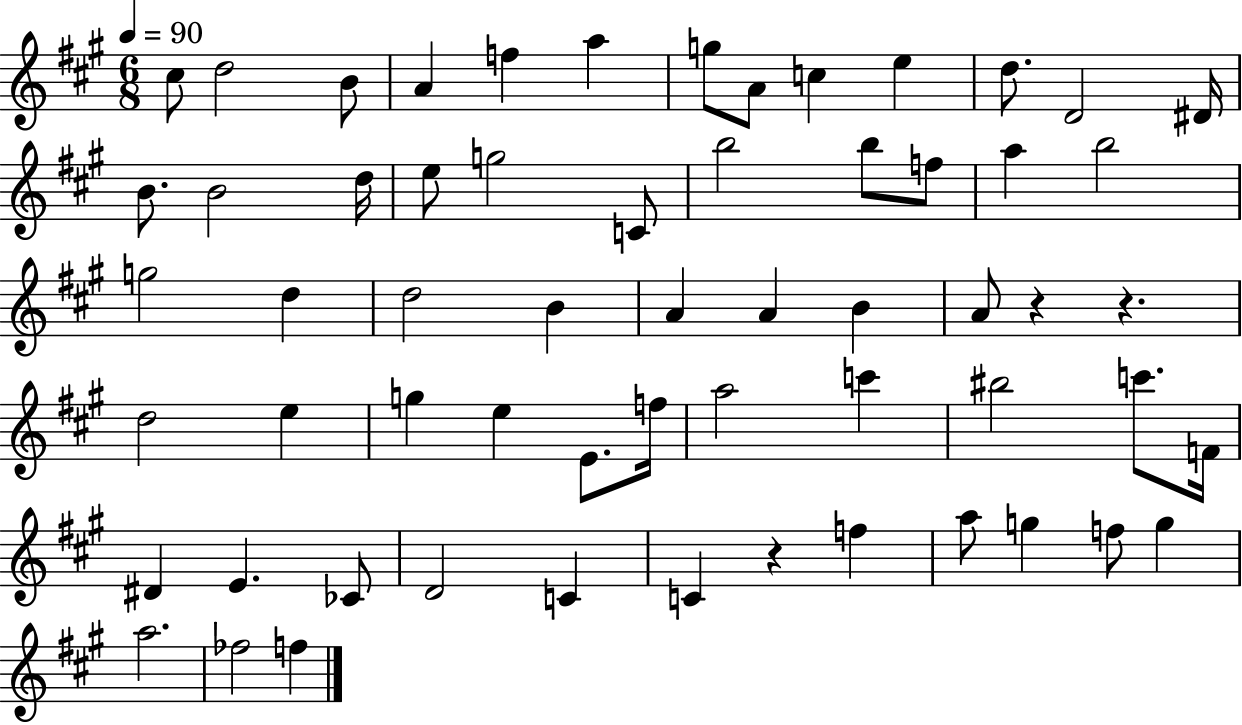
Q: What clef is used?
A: treble